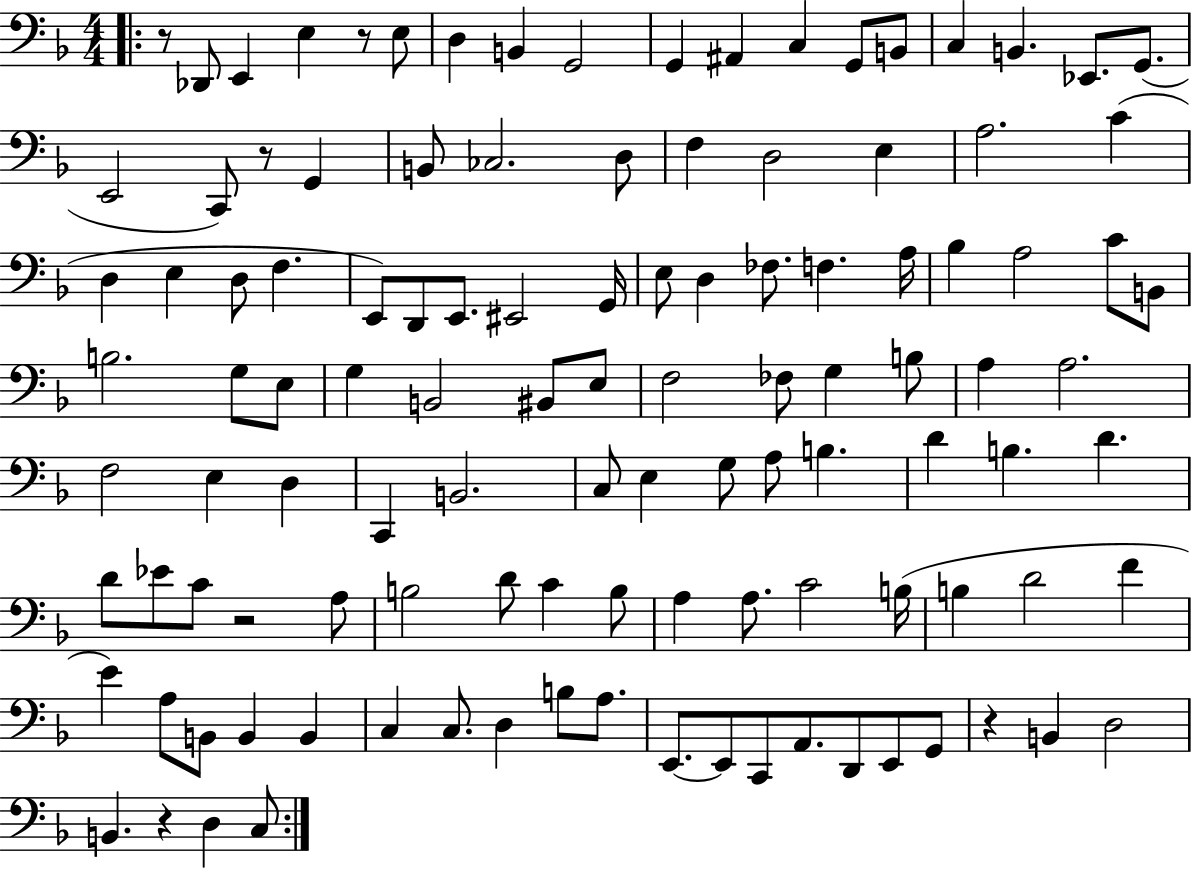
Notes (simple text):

R/e Db2/e E2/q E3/q R/e E3/e D3/q B2/q G2/h G2/q A#2/q C3/q G2/e B2/e C3/q B2/q. Eb2/e. G2/e. E2/h C2/e R/e G2/q B2/e Cb3/h. D3/e F3/q D3/h E3/q A3/h. C4/q D3/q E3/q D3/e F3/q. E2/e D2/e E2/e. E#2/h G2/s E3/e D3/q Fb3/e. F3/q. A3/s Bb3/q A3/h C4/e B2/e B3/h. G3/e E3/e G3/q B2/h B#2/e E3/e F3/h Fb3/e G3/q B3/e A3/q A3/h. F3/h E3/q D3/q C2/q B2/h. C3/e E3/q G3/e A3/e B3/q. D4/q B3/q. D4/q. D4/e Eb4/e C4/e R/h A3/e B3/h D4/e C4/q B3/e A3/q A3/e. C4/h B3/s B3/q D4/h F4/q E4/q A3/e B2/e B2/q B2/q C3/q C3/e. D3/q B3/e A3/e. E2/e. E2/e C2/e A2/e. D2/e E2/e G2/e R/q B2/q D3/h B2/q. R/q D3/q C3/e